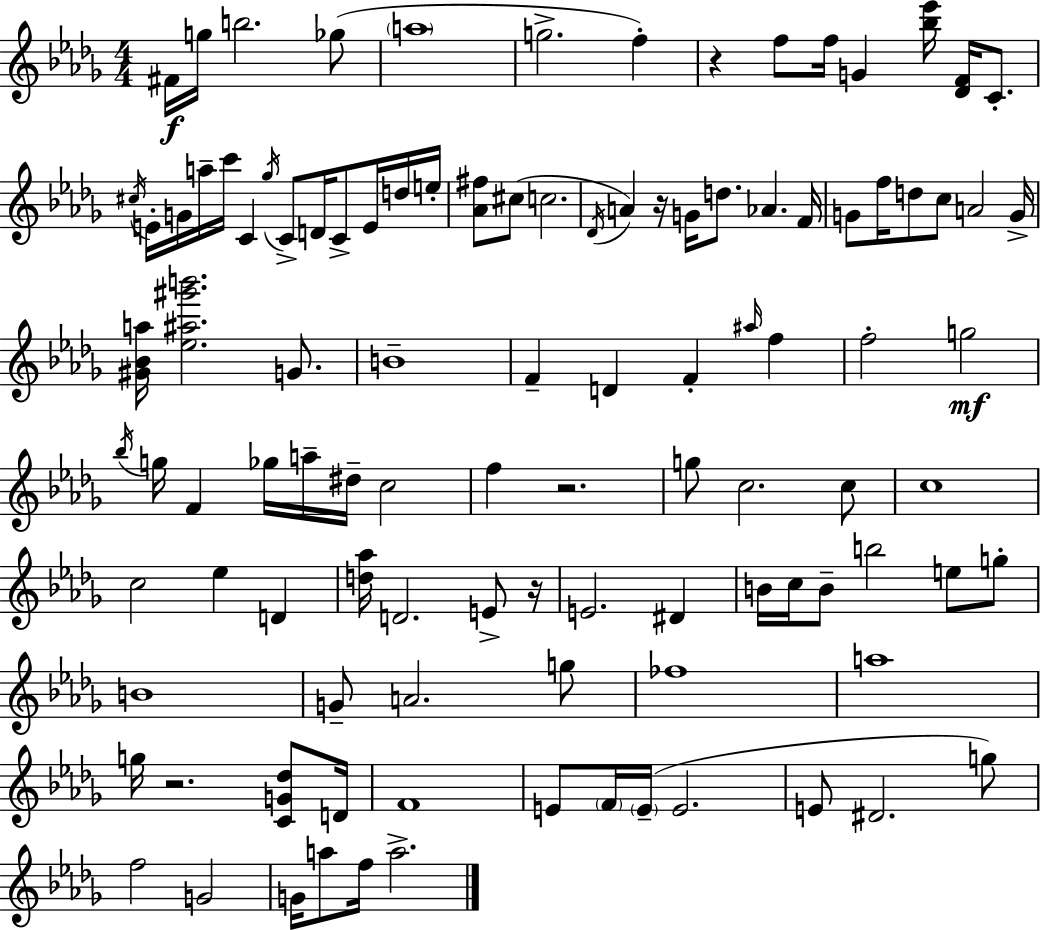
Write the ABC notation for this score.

X:1
T:
M:4/4
L:1/8
K:Bbm
!f!^F/2 =g/2 =b6 (_g | =a8 | !accent!=g6 .f2) | z2 f f/2 =G2 [be']/2 [DF]/2 .C3/2 |
{/^c/2} .=E/2 =G/2 !tenuto!=a/2 =c'/2 =C2 {/_g/2} !accent!=C =D/2 !accent!=C =E/2 =d/2 .=e/2 | [A^f] (^c =c6 | {/D/2} =A2) z/2 =G/2 =d3/2 _A3 F/2 | =G f/2 =d c =A4 !accent!=G/2 |
[^GB=a]/2 [e^a^g'=b']6 =G3/2 | !tenuto!=B8 | !tenuto!F2 =D2 .F2 {^a/2} f2 | .f4 !mf!=g4 |
{/b/2} =g/2 F2 _g/2 !tenuto!=a/2 !tenuto!^d/2 c4 | f2 z6 | =g c6 c | c8 |
c4 e2 =D2 | [=da]/2 =D6 !accent!=E z/2 | =E6 ^D2 | =B/2 c/2 !tenuto!=B =b4 =e .=g |
=B8 | !tenuto!=G =A6 =g | _f8 | =a8 |
=g/2 z6 [C=Gd] =D/2 | F8 | =E F/2 (!tenuto!=E/2 =E6 | =E ^D6 =g) |
f4 =G4 | =G/2 =a f/2 !accent!=a6 |]